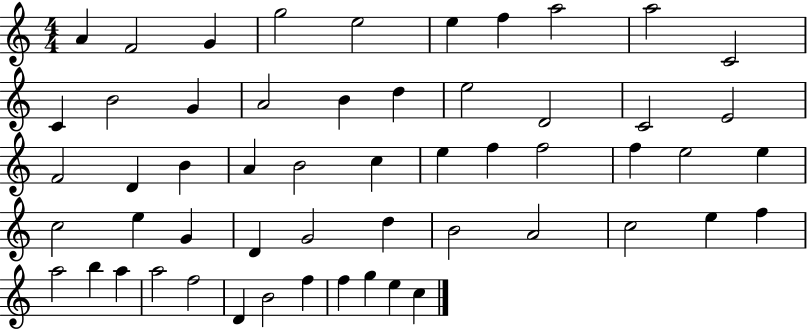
{
  \clef treble
  \numericTimeSignature
  \time 4/4
  \key c \major
  a'4 f'2 g'4 | g''2 e''2 | e''4 f''4 a''2 | a''2 c'2 | \break c'4 b'2 g'4 | a'2 b'4 d''4 | e''2 d'2 | c'2 e'2 | \break f'2 d'4 b'4 | a'4 b'2 c''4 | e''4 f''4 f''2 | f''4 e''2 e''4 | \break c''2 e''4 g'4 | d'4 g'2 d''4 | b'2 a'2 | c''2 e''4 f''4 | \break a''2 b''4 a''4 | a''2 f''2 | d'4 b'2 f''4 | f''4 g''4 e''4 c''4 | \break \bar "|."
}